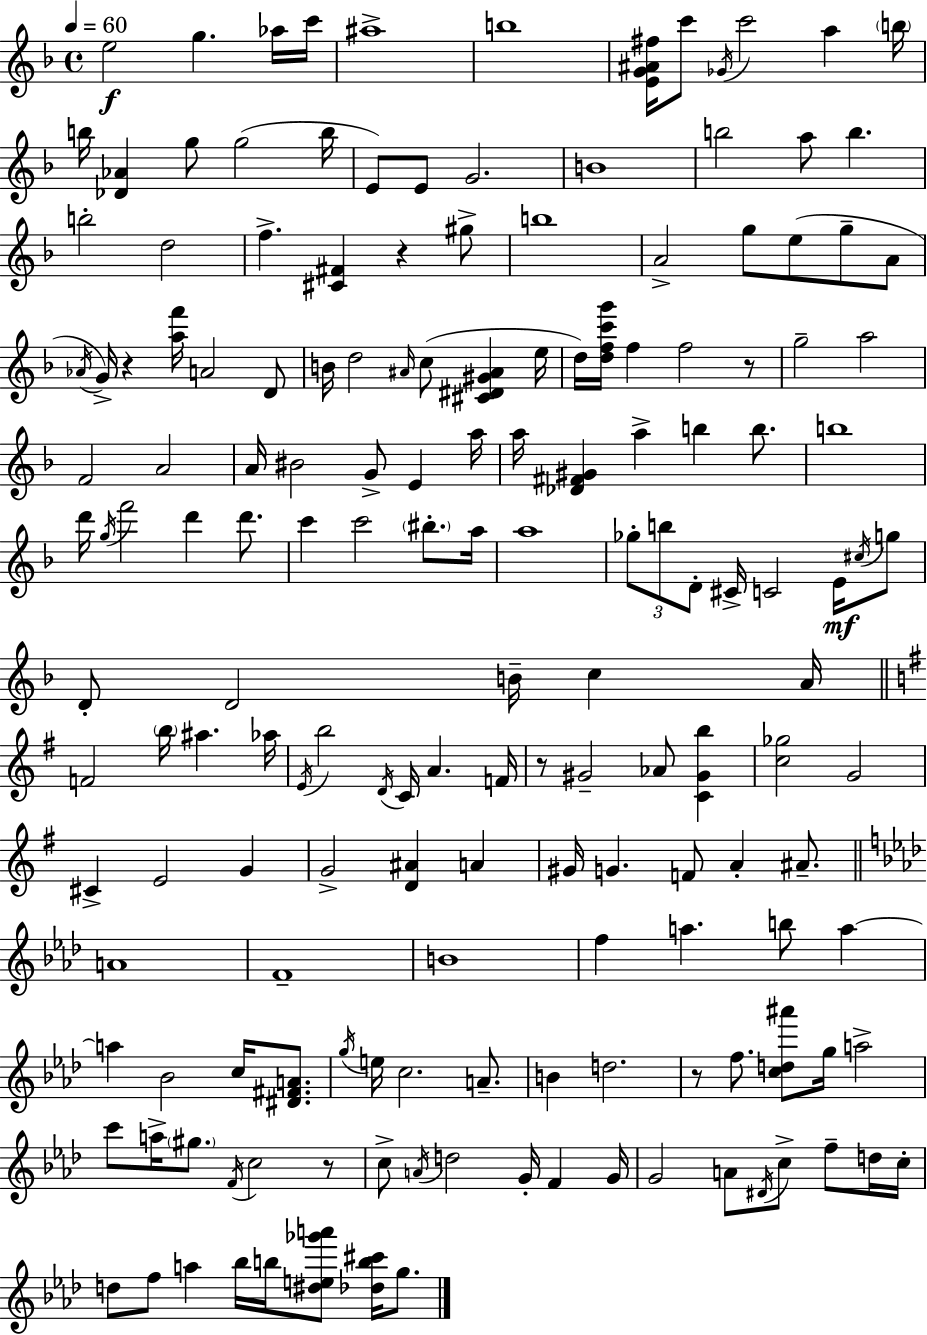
E5/h G5/q. Ab5/s C6/s A#5/w B5/w [E4,G4,A#4,F#5]/s C6/e {Gb4/s} C6/h A5/q B5/s B5/s [Db4,Ab4]/q G5/e G5/h B5/s E4/e E4/e G4/h. B4/w B5/h A5/e B5/q. B5/h D5/h F5/q. [C#4,F#4]/q R/q G#5/e B5/w A4/h G5/e E5/e G5/e A4/e {Ab4/s} G4/s R/q [A5,F6]/s A4/h D4/e B4/s D5/h {A#4/s} C5/e [C#4,D#4,G#4,A#4]/q E5/s D5/s [D5,F5,C6,G6]/s F5/q F5/h R/e G5/h A5/h F4/h A4/h A4/s B#4/h G4/e E4/q A5/s A5/s [Db4,F#4,G#4]/q A5/q B5/q B5/e. B5/w D6/s {G5/s} F6/h D6/q D6/e. C6/q C6/h B#5/e. A5/s A5/w 3(Gb5/e B5/e D4/e) C#4/s C4/h E4/s {C#5/s} G5/e D4/e D4/h B4/s C5/q A4/s F4/h B5/s A#5/q. Ab5/s {E4/s} B5/h {D4/s} C4/s A4/q. F4/s R/e G#4/h Ab4/e [C4,G#4,B5]/q [C5,Gb5]/h G4/h C#4/q E4/h G4/q G4/h [D4,A#4]/q A4/q G#4/s G4/q. F4/e A4/q A#4/e. A4/w F4/w B4/w F5/q A5/q. B5/e A5/q A5/q Bb4/h C5/s [D#4,F#4,A4]/e. {G5/s} E5/s C5/h. A4/e. B4/q D5/h. R/e F5/e. [C5,D5,A#6]/e G5/s A5/h C6/e A5/s G#5/e. {F4/s} C5/h R/e C5/e {A4/s} D5/h G4/s F4/q G4/s G4/h A4/e {D#4/s} C5/e F5/e D5/s C5/s D5/e F5/e A5/q Bb5/s B5/s [D#5,E5,Gb6,A6]/e [Db5,B5,C#6]/s G5/e.